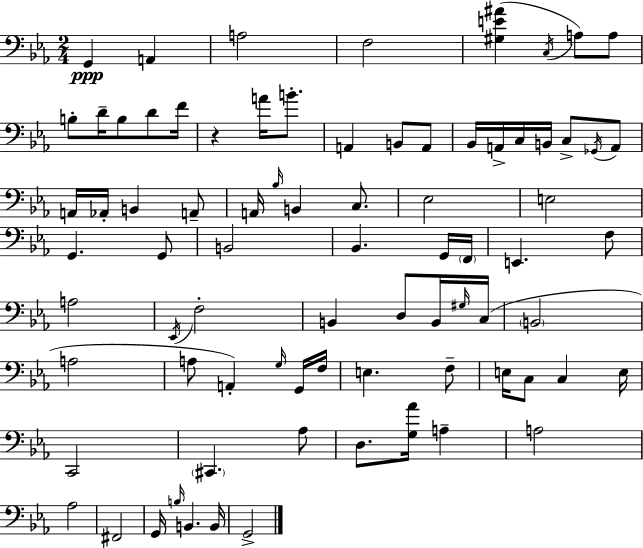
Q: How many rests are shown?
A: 1